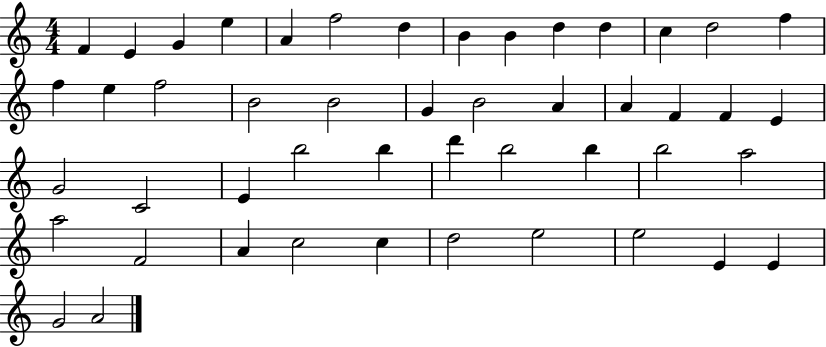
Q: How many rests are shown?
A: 0